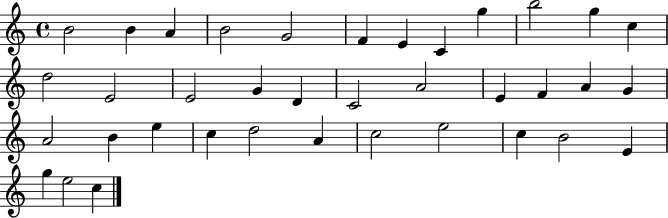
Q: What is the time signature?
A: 4/4